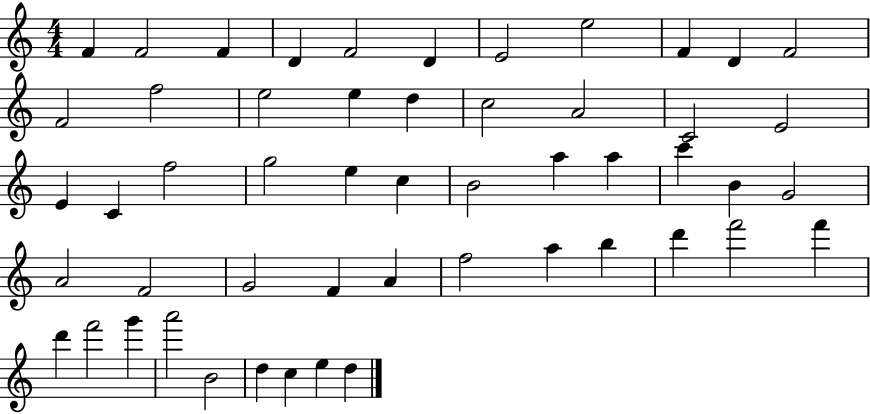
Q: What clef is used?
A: treble